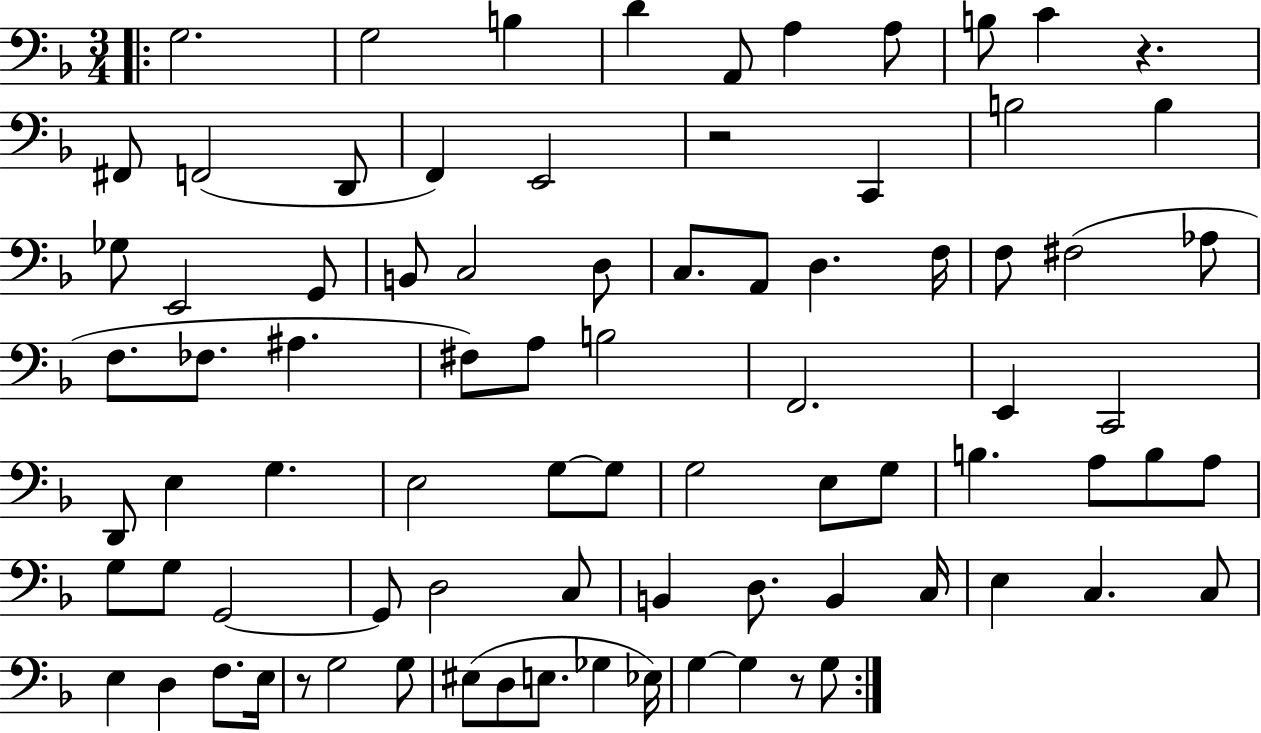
X:1
T:
M:3/4
L:1/8
K:F clef=bass
|: G,6 | G,4 =B,2 | D2 A,, A,2 A, | =B, C2 z3 |
^F,, (=F,,4 D,, | F,,2) E,,4 | z4 C,,2 | =B,4 =B,2 |
_G, E,,4 =G,, | =B,, C,4 D, | C,3/2 A,, D,3 F,/2 | F, (^F,4 _A, |
F,3/2 _F,3/2 ^A,3 | ^F,) A, =B,4 | F,,6 | E,,2 C,,4 |
D,, E,2 G,3 | E,4 G,- G, | G,4 E, G, | =B,3 A, =B, A, |
G, G, G,,4- | G,, D,4 C, | =B,,2 D,3/2 =B,,2 C,/2 | E,2 C,3 C, |
E,2 D,2 F,3/2 E,/2 | z G,4 G, | (^E, D, =E,3/2 _G,2 _E,/2) | G,2- G,2 z G, :|